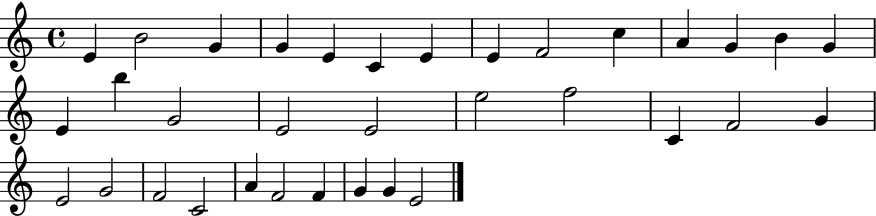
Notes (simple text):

E4/q B4/h G4/q G4/q E4/q C4/q E4/q E4/q F4/h C5/q A4/q G4/q B4/q G4/q E4/q B5/q G4/h E4/h E4/h E5/h F5/h C4/q F4/h G4/q E4/h G4/h F4/h C4/h A4/q F4/h F4/q G4/q G4/q E4/h